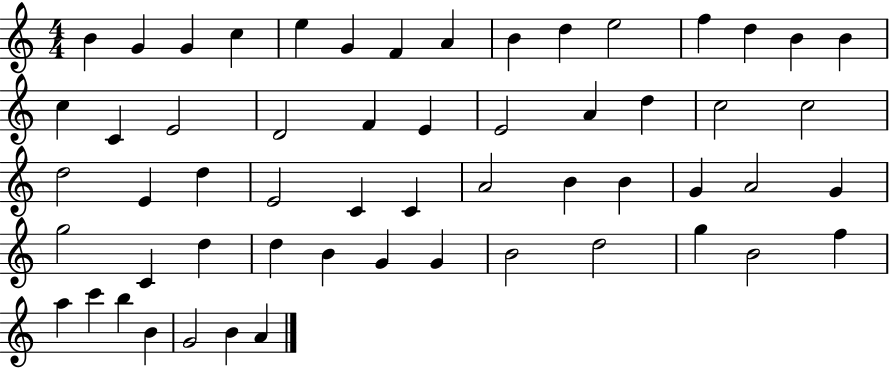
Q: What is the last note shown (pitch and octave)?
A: A4